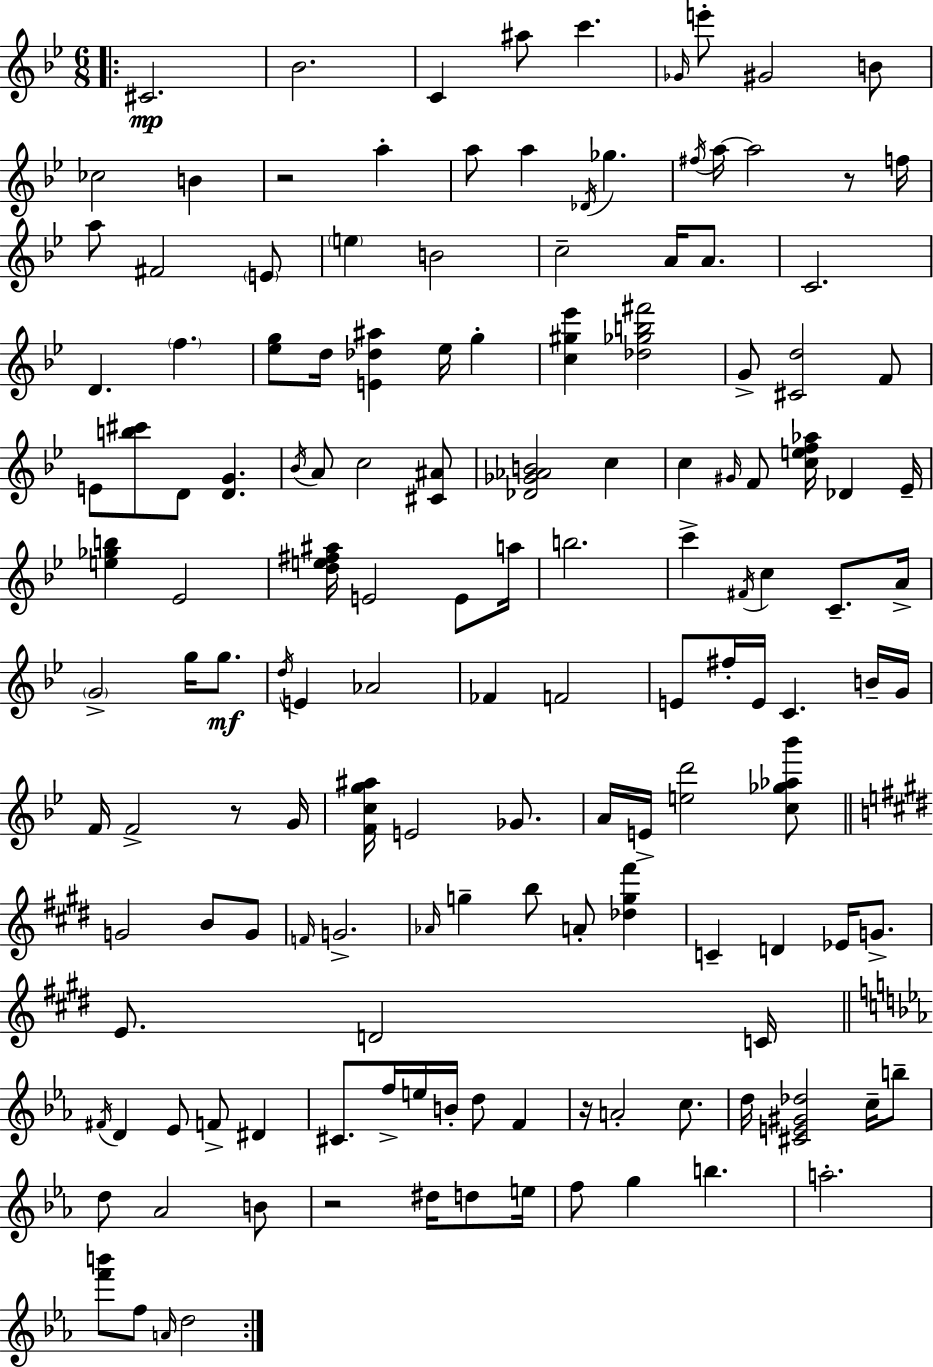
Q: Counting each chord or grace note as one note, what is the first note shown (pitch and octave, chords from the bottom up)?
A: C#4